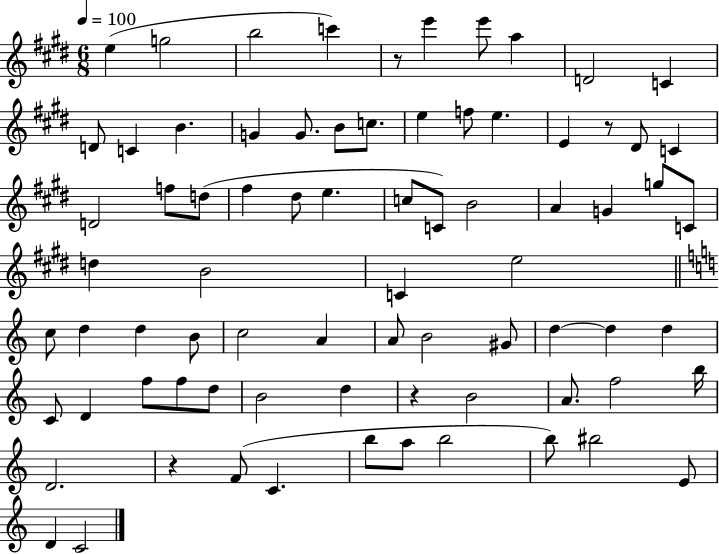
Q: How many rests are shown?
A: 4